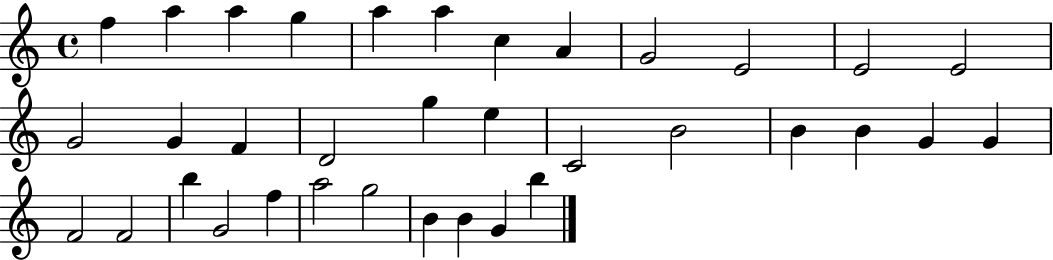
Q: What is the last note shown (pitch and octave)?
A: B5